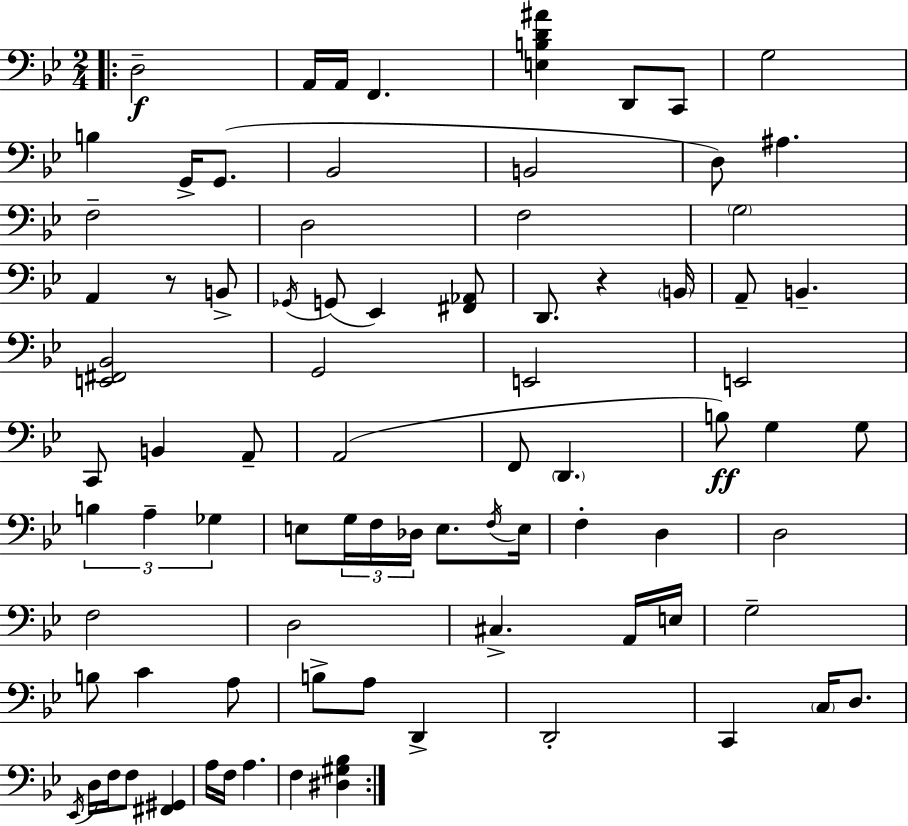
X:1
T:
M:2/4
L:1/8
K:Bb clef=bass
|: !f!!tenuto!D,4 | A,,/2 A,,/2 F,,3 | [=E,=B,D^A]2 D,, C,, | G,4 |
=B,2 !accent!G,,/2 (G,,3/2 | B,,4 | =B,,4 | D,) ^A,3 |
!tenuto!F,4 | D,4 | F,4 | G,4 |
A,,2 z !accent!=B,, | {/_G,,/2} (=G,, E,,2) [^F,,_A,,] | D,,3/2 z2 =B,,/2 | !tenuto!A,, !tenuto!=B,,3 |
[=E,,^F,,B,,]4 | G,,4 | =E,,4 | =E,,4 |
C,, =B,,2 !tenuto!A,, | (A,,4 | F,, D,,3 | !ff!=B,) G,2 G, |
(3=B,2 !tenuto!A,2 _G,2 | =E, (3G,/2 F,/2 _D,/2 =E,3/2 {/F,/2} =E,/2 | .F,2 D,2 | D,4 |
F,4 | D,4 | !accent!^C,3 A,,/2 =E,/2 | !tenuto!G,4 |
=B, C2 A, | !accent!=B, A, !accent!D,,2 | .D,,4 | C,,2 C,/2 D,3/2 |
{/E,,/2} D,/2 F,/2 F, [^F,,^G,,]2 | A,/2 F,/2 A,3 | F,2 [^D,^G,B,]2 :|